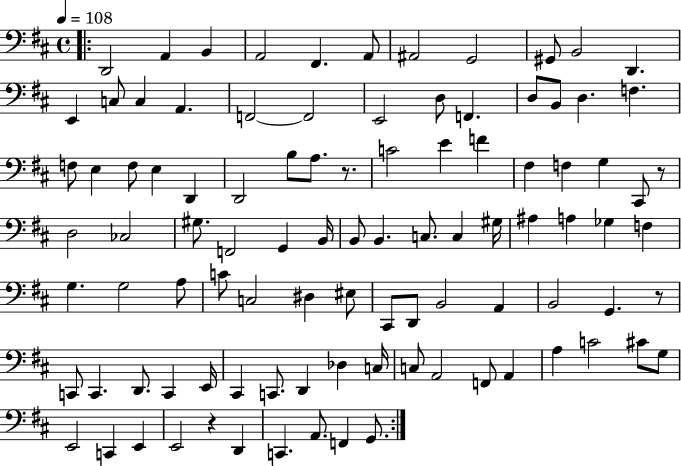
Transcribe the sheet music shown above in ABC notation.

X:1
T:
M:C
L:1/8
Q:1/4=108
K:D clef=bass
|: D,,4 A,,2 B,,2 | A,,4 F,,3 A,, | ^A,,4 G,,4 | ^G,, B,,4 D,,3 |
E,,2 =C, =C,2 A,,3 | =F,,4- =F,,4 | E,,4 D, =F,,3 | D, B,, D,3 =F,3 |
=F, E,2 =F, E,2 D,,2 | D,,4 B, A,3/2 z3/2 | =C4 E2 =F2 | F,2 =F,2 G,2 C,, z |
D,4 _C,4 | ^G,3/2 =F,,4 =G,,2 B,,/2 | B,, B,,3 =C,3/2 =C,2 ^G,/2 | ^A,2 =A,2 _G,2 =F,2 |
G,3 G,4 A, | =C =C,4 ^D,2 ^E, | C,, D,, B,,4 A,,2 | B,,4 G,,3 z |
=C,, =C,,3 D,,3/2 =C,,2 E,,/2 | C,,2 =C,,3/2 D,,2 _D,2 =C,/2 | =C, A,,4 =F,, A,,2 | A,2 =C4 ^C G, |
E,,4 =C,,2 E,,2 | E,,4 z2 D,,2 | =C,,3 A,,3/2 =F,,2 G,,3/2 :|